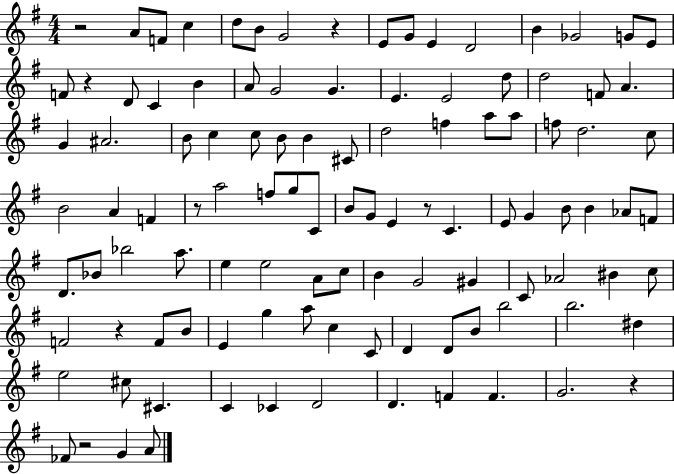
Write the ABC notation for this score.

X:1
T:
M:4/4
L:1/8
K:G
z4 A =F c2 | d B G4 z2 | E G E2 D4 | B2 _G4 =G E |
=F z2 D C2 B2 | A G4 G3 | E3 E4 d | d4 =F A3 |
G2 ^A6 | B c2 c B B2 ^C | d4 =f2 a a | =f d6 c |
B4 A2 =F2 | z a4 =f g C | B G E2 z C3 | E G2 B B2 _A =F |
D3/2 _B _b4 a3/2 | e2 e4 A c | B2 G4 ^G2 | C _A4 ^B2 c |
=F4 z2 =F B | E2 g2 a c2 C | D2 D B b4 | b6 ^d2 |
e4 ^c ^C3 | C2 _C2 D4 | D3 =F2 =F3 | G6 z2 |
_F z4 G2 A |]